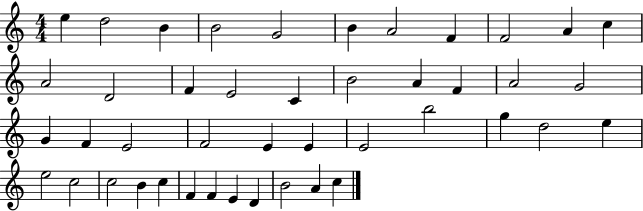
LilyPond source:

{
  \clef treble
  \numericTimeSignature
  \time 4/4
  \key c \major
  e''4 d''2 b'4 | b'2 g'2 | b'4 a'2 f'4 | f'2 a'4 c''4 | \break a'2 d'2 | f'4 e'2 c'4 | b'2 a'4 f'4 | a'2 g'2 | \break g'4 f'4 e'2 | f'2 e'4 e'4 | e'2 b''2 | g''4 d''2 e''4 | \break e''2 c''2 | c''2 b'4 c''4 | f'4 f'4 e'4 d'4 | b'2 a'4 c''4 | \break \bar "|."
}